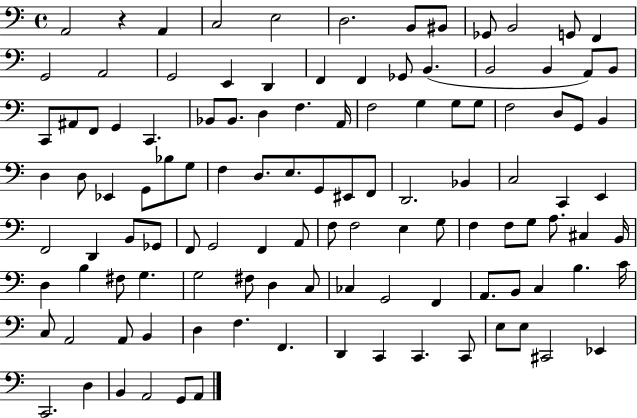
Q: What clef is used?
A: bass